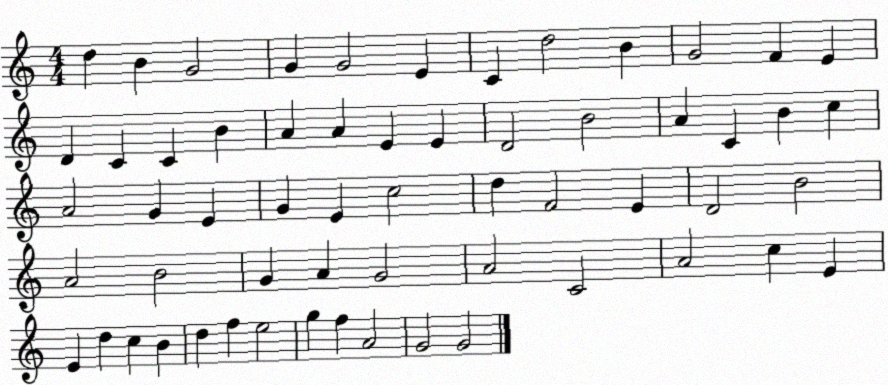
X:1
T:
M:4/4
L:1/8
K:C
d2 B2 G4 | G2 G4 E2 | C2 d4 B2 | G4 F2 E2 |
D2 C2 C2 B2 | A2 A2 E2 E2 | D4 B4 | A2 C2 B2 c2 |
A4 G2 E2 | G2 E2 c4 | d2 F4 E2 | D4 B4 |
A4 B4 | G2 A2 G4 | A4 C4 | A4 c2 E2 |
E2 d2 c2 B2 | d2 f2 e4 | g2 f2 A4 | G4 G4 |]